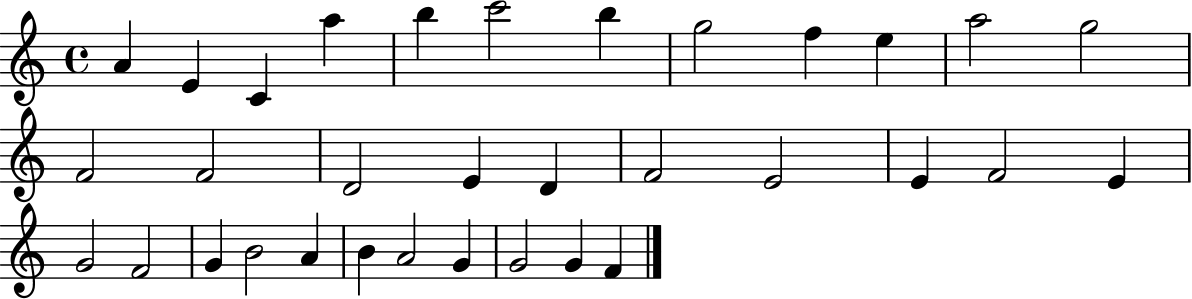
X:1
T:
M:C
L:1/8
K:C
A2 E2 C2 a2 | b2 c'4 b2 | g4 f2 e2 | a4 g4 |
F4 F4 | D4 E2 D2 | F4 E4 | E2 F4 E2 |
G4 F4 | G2 B4 A2 | B2 A4 G2 | G4 G2 F2 |]